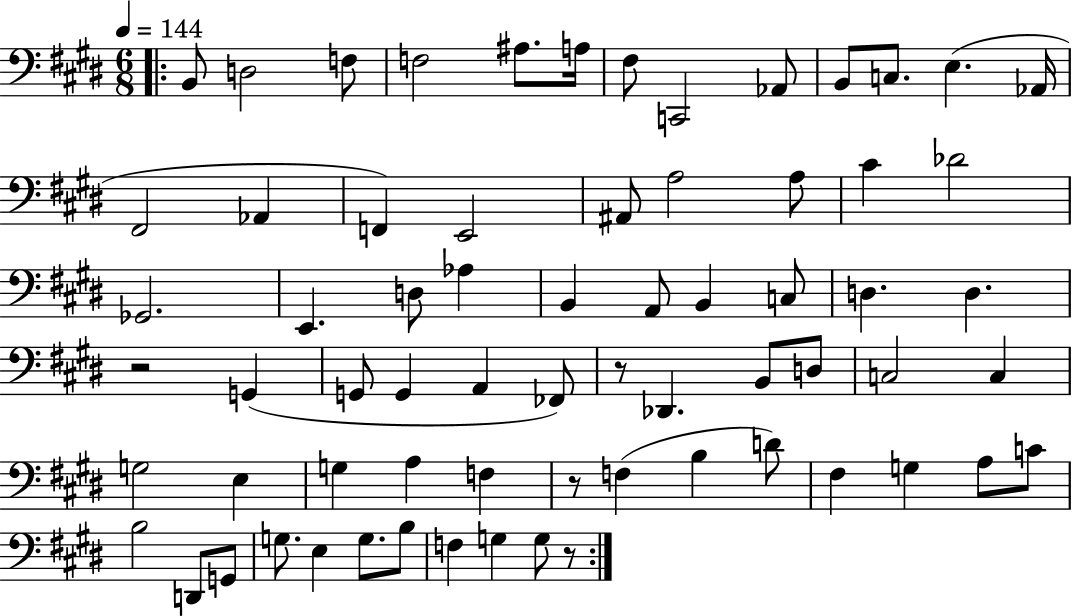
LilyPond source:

{
  \clef bass
  \numericTimeSignature
  \time 6/8
  \key e \major
  \tempo 4 = 144
  \repeat volta 2 { \bar ".|:" b,8 d2 f8 | f2 ais8. a16 | fis8 c,2 aes,8 | b,8 c8. e4.( aes,16 | \break fis,2 aes,4 | f,4) e,2 | ais,8 a2 a8 | cis'4 des'2 | \break ges,2. | e,4. d8 aes4 | b,4 a,8 b,4 c8 | d4. d4. | \break r2 g,4( | g,8 g,4 a,4 fes,8) | r8 des,4. b,8 d8 | c2 c4 | \break g2 e4 | g4 a4 f4 | r8 f4( b4 d'8) | fis4 g4 a8 c'8 | \break b2 d,8 g,8 | g8. e4 g8. b8 | f4 g4 g8 r8 | }
}